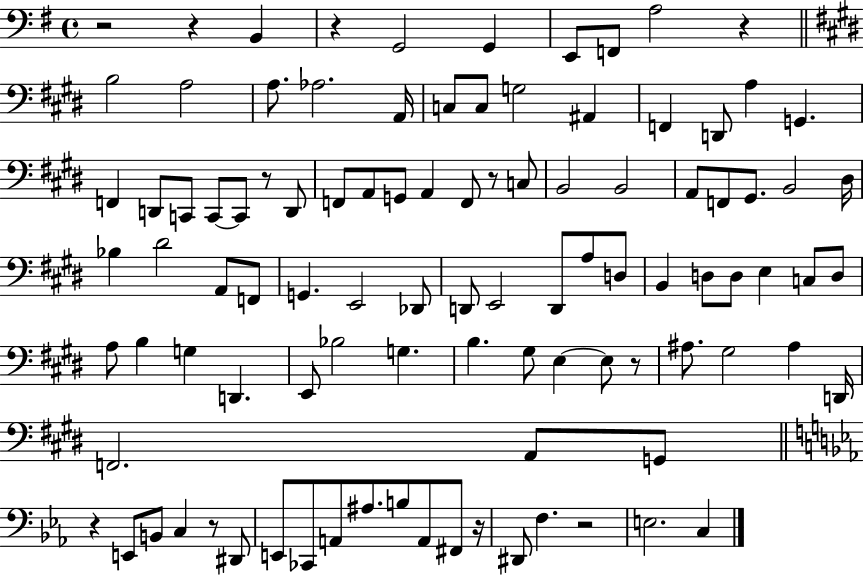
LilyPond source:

{
  \clef bass
  \time 4/4
  \defaultTimeSignature
  \key g \major
  r2 r4 b,4 | r4 g,2 g,4 | e,8 f,8 a2 r4 | \bar "||" \break \key e \major b2 a2 | a8. aes2. a,16 | c8 c8 g2 ais,4 | f,4 d,8 a4 g,4. | \break f,4 d,8 c,8 c,8~ c,8 r8 d,8 | f,8 a,8 g,8 a,4 f,8 r8 c8 | b,2 b,2 | a,8 f,8 gis,8. b,2 dis16 | \break bes4 dis'2 a,8 f,8 | g,4. e,2 des,8 | d,8 e,2 d,8 a8 d8 | b,4 d8 d8 e4 c8 d8 | \break a8 b4 g4 d,4. | e,8 bes2 g4. | b4. gis8 e4~ e8 r8 | ais8. gis2 ais4 d,16 | \break f,2. a,8 g,8 | \bar "||" \break \key c \minor r4 e,8 b,8 c4 r8 dis,8 | e,8 ces,8 a,8 ais8. b8 a,8 fis,8 r16 | dis,8 f4. r2 | e2. c4 | \break \bar "|."
}